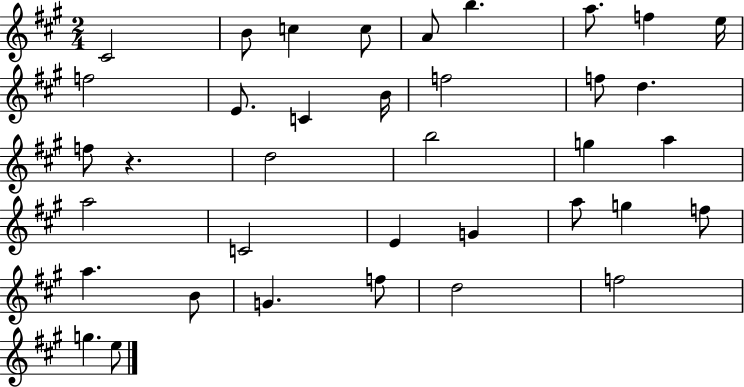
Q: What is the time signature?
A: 2/4